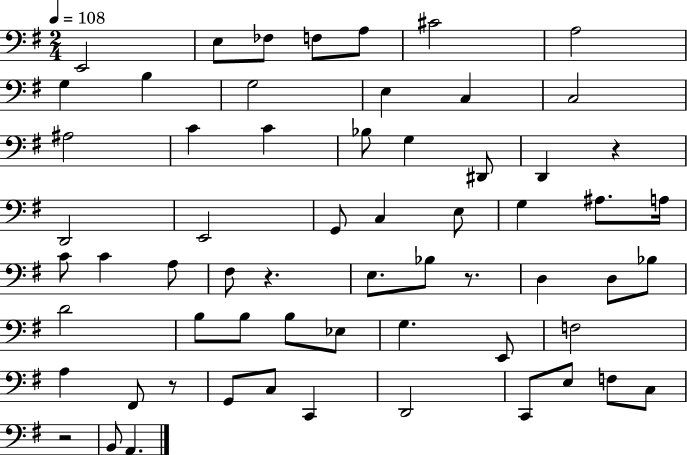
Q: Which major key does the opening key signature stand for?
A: G major